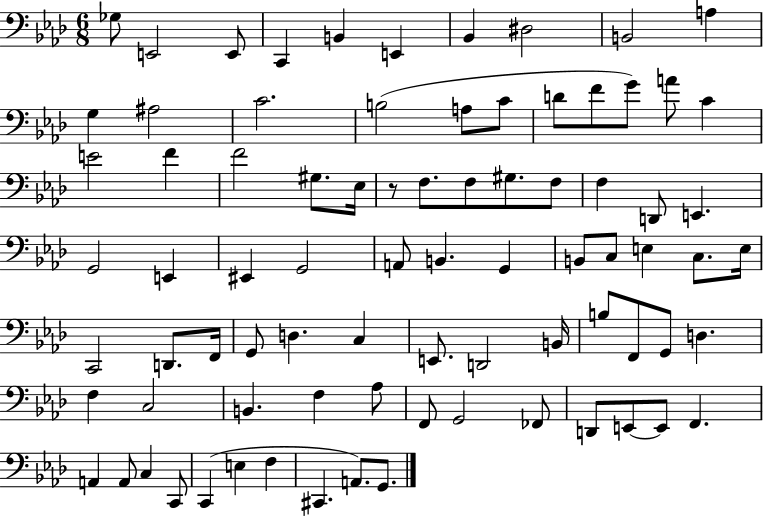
Gb3/e E2/h E2/e C2/q B2/q E2/q Bb2/q D#3/h B2/h A3/q G3/q A#3/h C4/h. B3/h A3/e C4/e D4/e F4/e G4/e A4/e C4/q E4/h F4/q F4/h G#3/e. Eb3/s R/e F3/e. F3/e G#3/e. F3/e F3/q D2/e E2/q. G2/h E2/q E#2/q G2/h A2/e B2/q. G2/q B2/e C3/e E3/q C3/e. E3/s C2/h D2/e. F2/s G2/e D3/q. C3/q E2/e. D2/h B2/s B3/e F2/e G2/e D3/q. F3/q C3/h B2/q. F3/q Ab3/e F2/e G2/h Fb2/e D2/e E2/e E2/e F2/q. A2/q A2/e C3/q C2/e C2/q E3/q F3/q C#2/q. A2/e. G2/e.